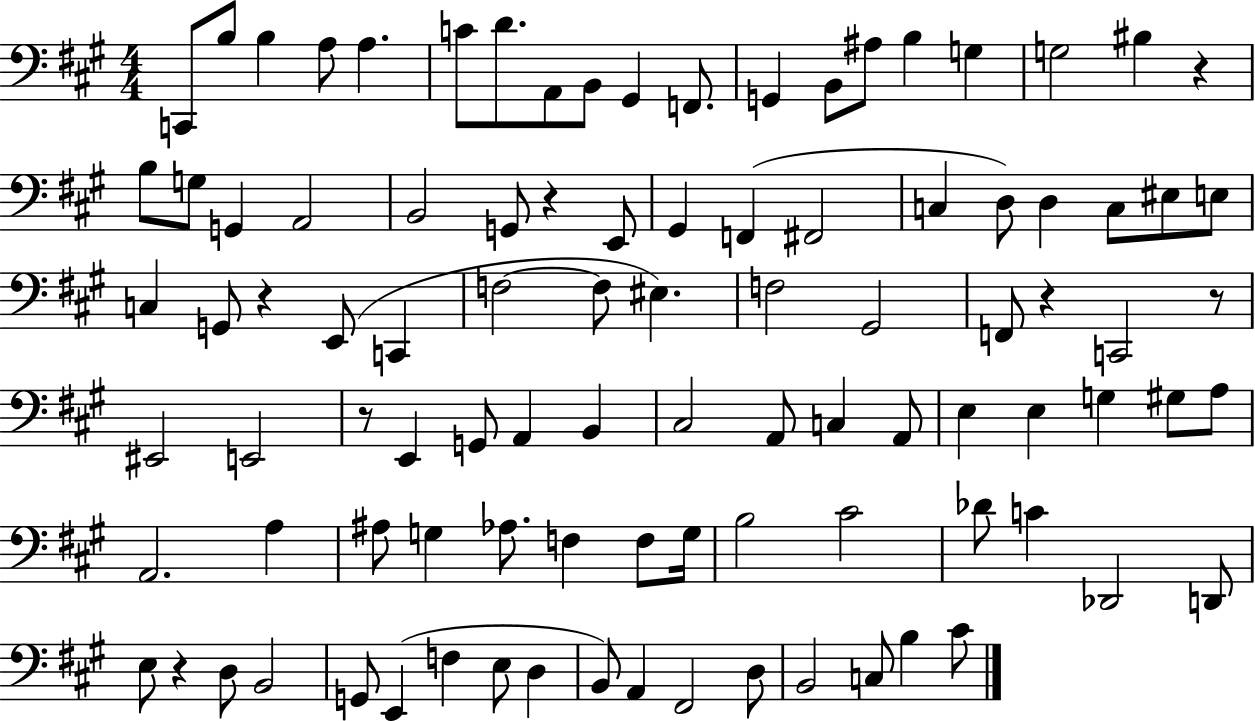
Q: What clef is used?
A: bass